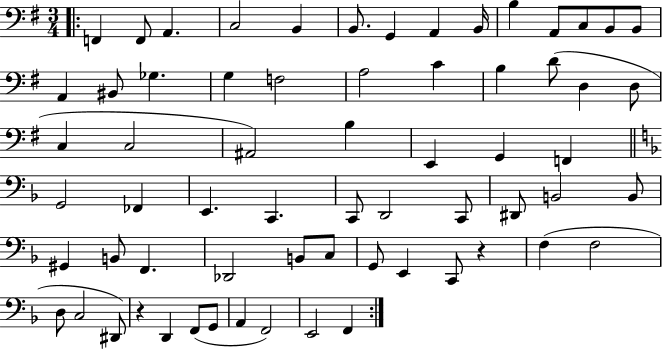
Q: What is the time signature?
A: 3/4